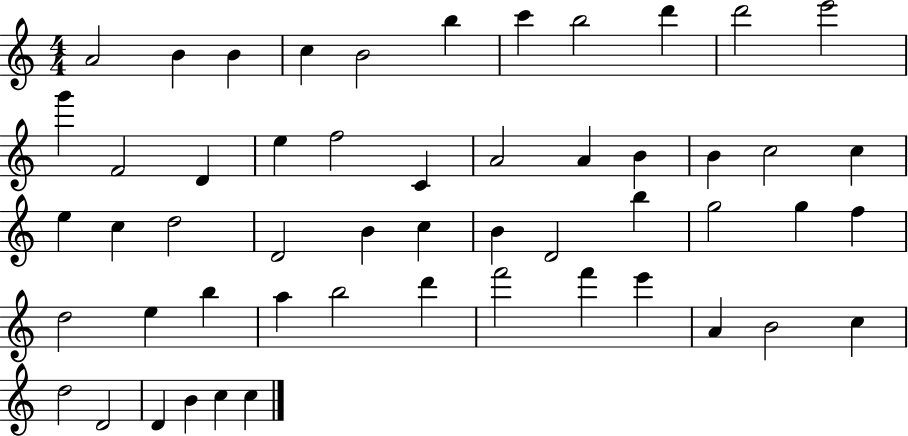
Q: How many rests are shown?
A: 0